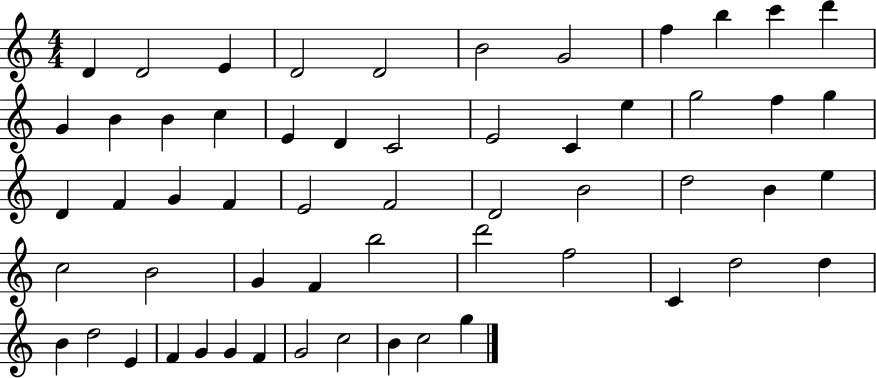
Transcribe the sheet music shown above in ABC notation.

X:1
T:
M:4/4
L:1/8
K:C
D2 D4 E2 | D4 D4 | B4 G4 | f2 b2 c'2 d'2 |
G2 B2 B2 c2 | E2 D2 C4 | E4 C2 e2 | g4 f2 g2 |
D2 F2 G2 F2 | E4 F4 | D4 B4 | d4 B2 e2 |
c4 B4 | G2 F2 b4 | d'4 f4 | C2 d4 d2 |
B2 d4 E2 | F2 G2 G2 F2 | G4 c4 | B2 c4 g2 |]